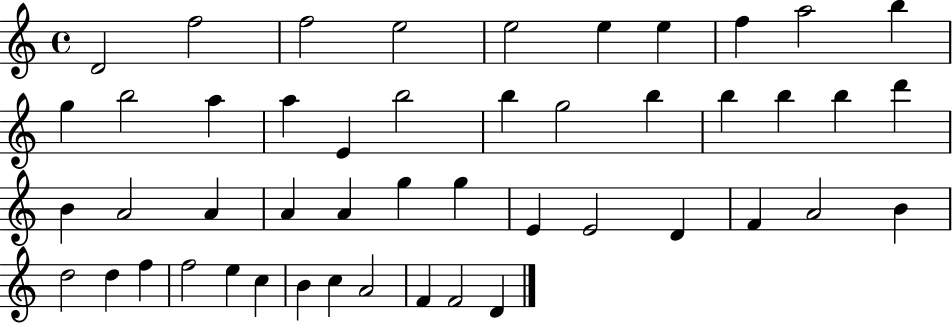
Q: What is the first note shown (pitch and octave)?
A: D4